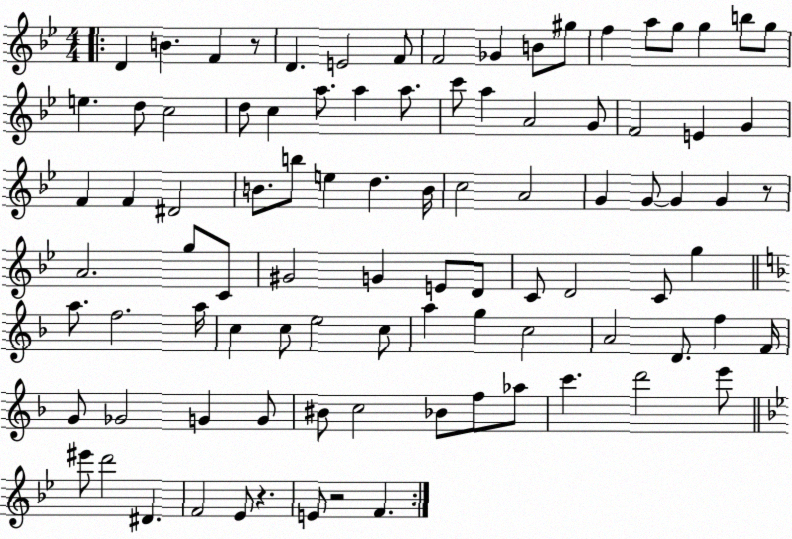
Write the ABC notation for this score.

X:1
T:
M:4/4
L:1/8
K:Bb
|: D2 =B3 F2 z | D3 =E4 F | F4 _G2 =B ^g | f2 a g g2 =b g |
=e3 d c4 | d c2 a3/2 a2 a3/2 | c' a2 A4 G | F4 =E2 G2 |
F2 F2 ^D4 | =B3/2 =b =e2 d3 =B/2 | c4 A4 | G2 G- G2 G2 z |
A6 g C | ^G4 =G2 =E D | C D4 C g2 ||
K:F
a3/2 f6 a/2 | c2 c e4 c | a2 g2 c4 | A4 D3/2 f2 F/2 |
G _G4 =G2 =G | ^B c4 _B f _a | c'3 d'4 e' ||
K:Bb
^e' d'4 ^D3 | F4 E z3 | =E z4 F3 :|